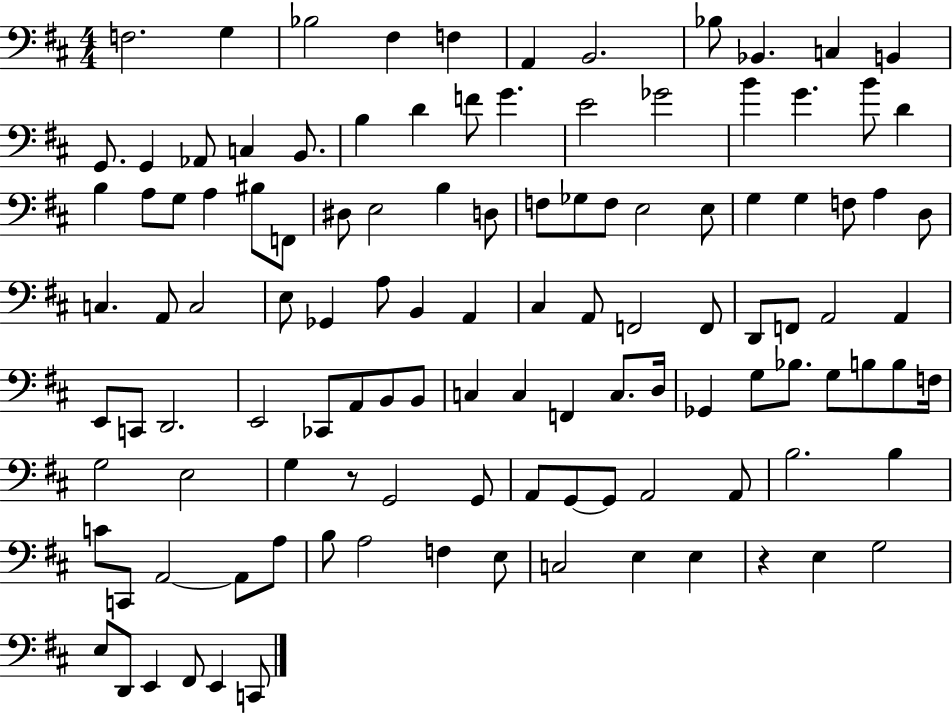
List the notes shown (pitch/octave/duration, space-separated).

F3/h. G3/q Bb3/h F#3/q F3/q A2/q B2/h. Bb3/e Bb2/q. C3/q B2/q G2/e. G2/q Ab2/e C3/q B2/e. B3/q D4/q F4/e G4/q. E4/h Gb4/h B4/q G4/q. B4/e D4/q B3/q A3/e G3/e A3/q B#3/e F2/e D#3/e E3/h B3/q D3/e F3/e Gb3/e F3/e E3/h E3/e G3/q G3/q F3/e A3/q D3/e C3/q. A2/e C3/h E3/e Gb2/q A3/e B2/q A2/q C#3/q A2/e F2/h F2/e D2/e F2/e A2/h A2/q E2/e C2/e D2/h. E2/h Cb2/e A2/e B2/e B2/e C3/q C3/q F2/q C3/e. D3/s Gb2/q G3/e Bb3/e. G3/e B3/e B3/e F3/s G3/h E3/h G3/q R/e G2/h G2/e A2/e G2/e G2/e A2/h A2/e B3/h. B3/q C4/e C2/e A2/h A2/e A3/e B3/e A3/h F3/q E3/e C3/h E3/q E3/q R/q E3/q G3/h E3/e D2/e E2/q F#2/e E2/q C2/e